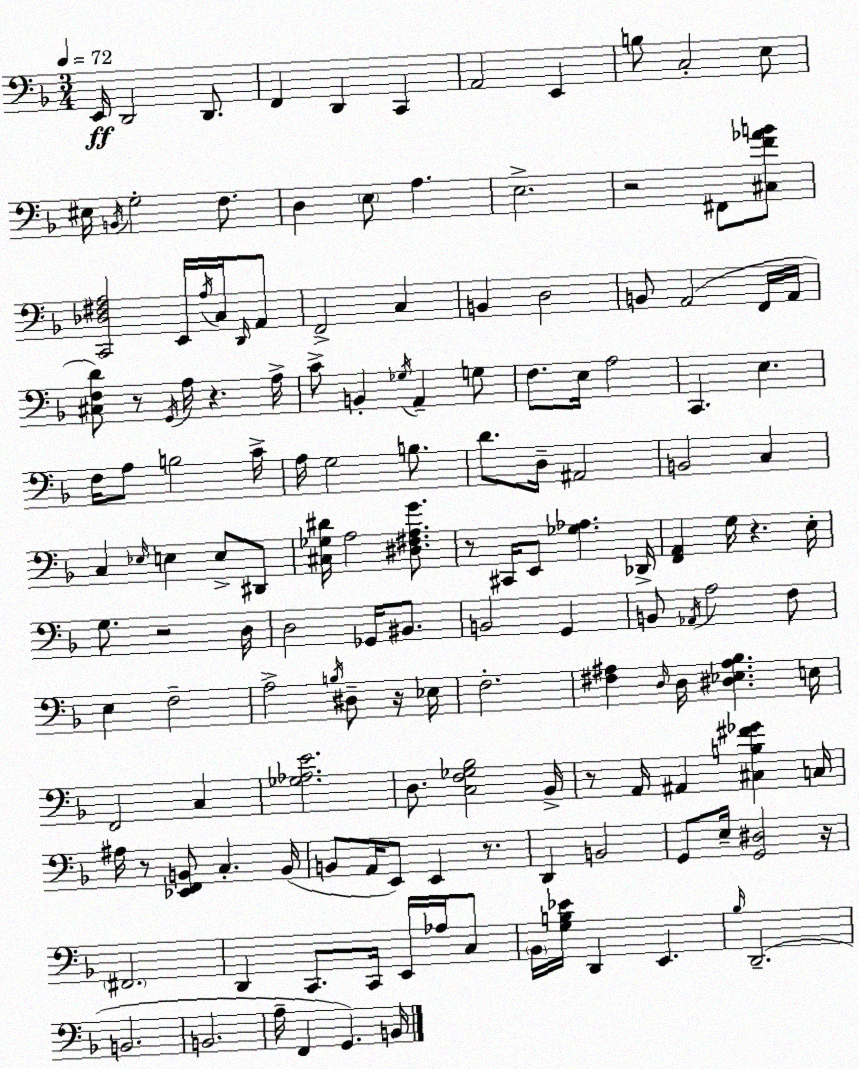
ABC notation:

X:1
T:
M:3/4
L:1/8
Q:1/4=72
K:Dm clef=bass
!ff!E,,/2 D,,4 D,,3/2 | F,,2 D,,2 C,,2 | A,,4 E,,2 | =B, .C,4 E, |
^E,/2 {/=B,,/2} .G,4 F,3/2 | D,2 E, A,3 | !accent!E,6 | z4 ^F,, [^C,=F_A=B] |
[C,,_D,^F,A,]4 E,,/2 {/A,/2} C,/2 {=D,,/2} A,, | !accent!F,,4 C,2 | =B,,2 D,4 | =B,, (A,,4 F,,/2 A,,/2 |
[^C,F,D]) z {/G,,/2} A,/2 z3 !accent!A,/2 | !accent!C .=B,,2 {/_G,/2} !tenuto!A,,2 =G, | F,3/2 E,/2 A,4 | C,,3 E,3 |
F,/2 A, =B,4 !accent!C/2 | A,/2 G,4 =B,3/2 | D3/2 !tenuto!D,/2 ^A,,4 | =B,,4 C,2 |
C,2 {_E,/2} =E,2 !accent!=E, ^D,, | [^C,_G,^D]/2 A,4 [^D,^F,A,=G]3/2 | z ^C,,/2 E,, [_G,_A,]3 !accent!_D,,/2 | [F,,A,,]2 G,/2 z3 .E,/2 |
G,3/2 z4 D,/2 | D,4 _G,,/2 ^B,,3/2 | =B,,4 G,,2 | =B,, {/_A,,/2} =A,4 F, |
E,2 !tenuto!F,4 | !accent!A,4 {/=B,/2} !tenuto!^D, z/2 _E,/2 | .F,6 | [^F,^A,]2 {D,/2} D,/2 [^D,_E,^A,B,]3 =E,/2 |
F,,4 C,2 | [_G,_A,E]6 | D,3/2 [C,F,_G,B,]4 !accent!B,,/2 | z A,,/2 ^A,,2 [^C,=B,^F_G]2 =C,/2 |
^A,/2 z [_E,,F,,=B,,] .C,3 (=B,,/2 | =B,, A,,/2 E,,) E,,2 z3/2 | D,,2 =B,,4 | G,, !tenuto!E,/2 [G,,^D,]4 z/2 |
^F,,6 | D,,2 C,,3/2 C,,/2 E,,/2 _A,/2 C, | B,,/2 [G,=B,_E]/2 D,,2 =E,,3 | {B,/2} (!tenuto!D,,6 |
=B,,6 | =B,,6 | !tenuto!A,/2 F,,2 G,,3) =B,,/2 |]